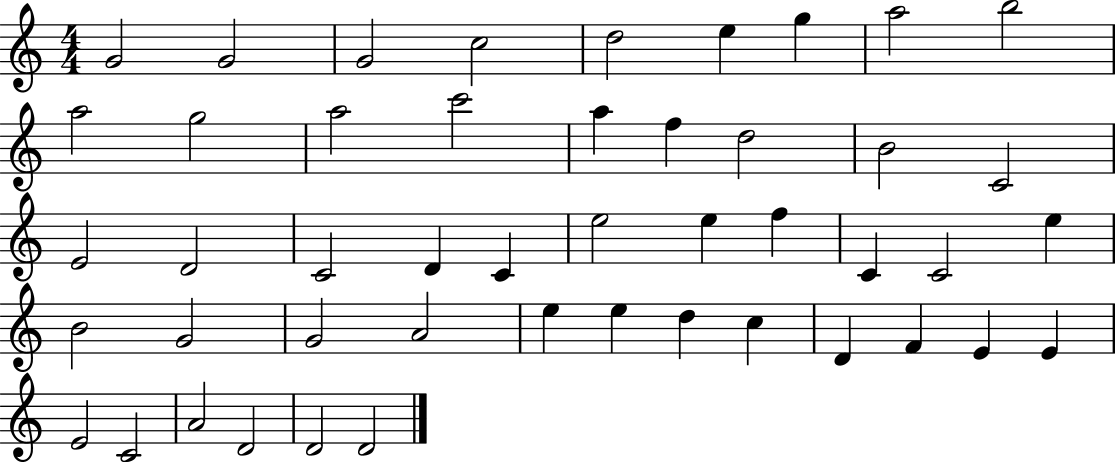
X:1
T:
M:4/4
L:1/8
K:C
G4 G4 | G4 c4 | d4 e2 g2 | a4 b4 |
a4 g4 | a4 c'4 | a2 f2 d4 | B4 C4 |
E4 D4 | C4 D2 C2 | e4 e2 f2 | C2 C4 e2 |
B4 G4 | G4 A4 | e2 e2 d2 c2 | D2 F2 E2 E2 |
E4 C4 | A4 D4 | D4 D4 |]